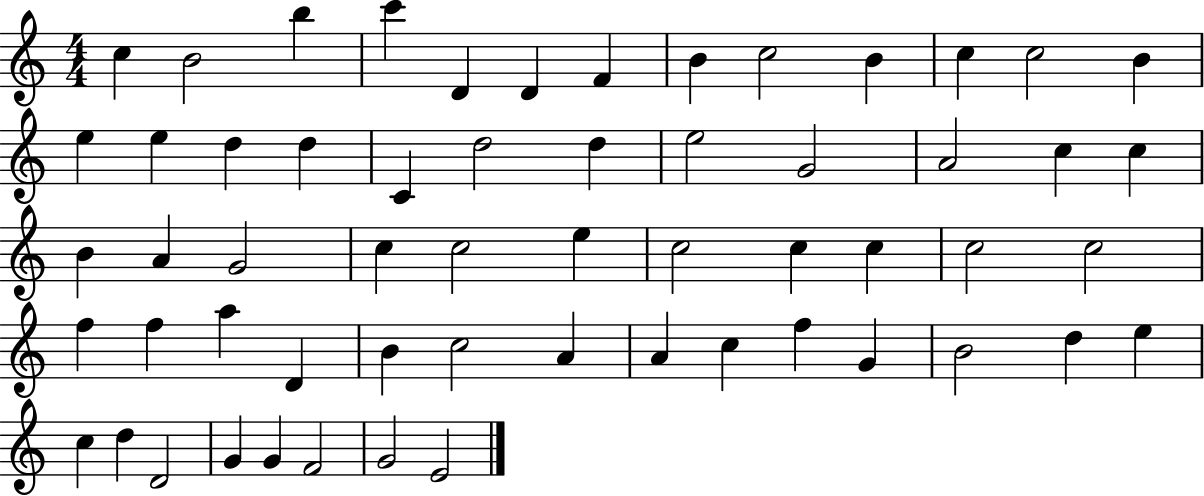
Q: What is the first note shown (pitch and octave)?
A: C5